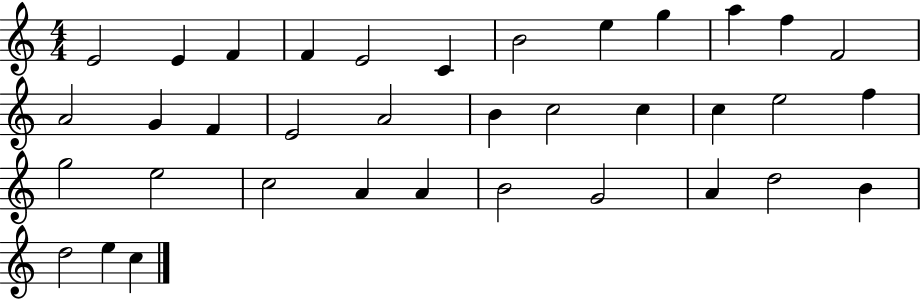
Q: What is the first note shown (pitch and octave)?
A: E4